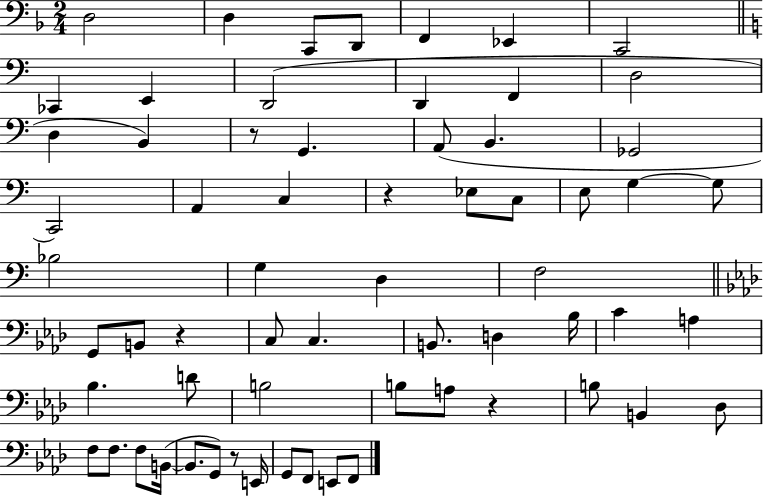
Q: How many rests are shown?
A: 5